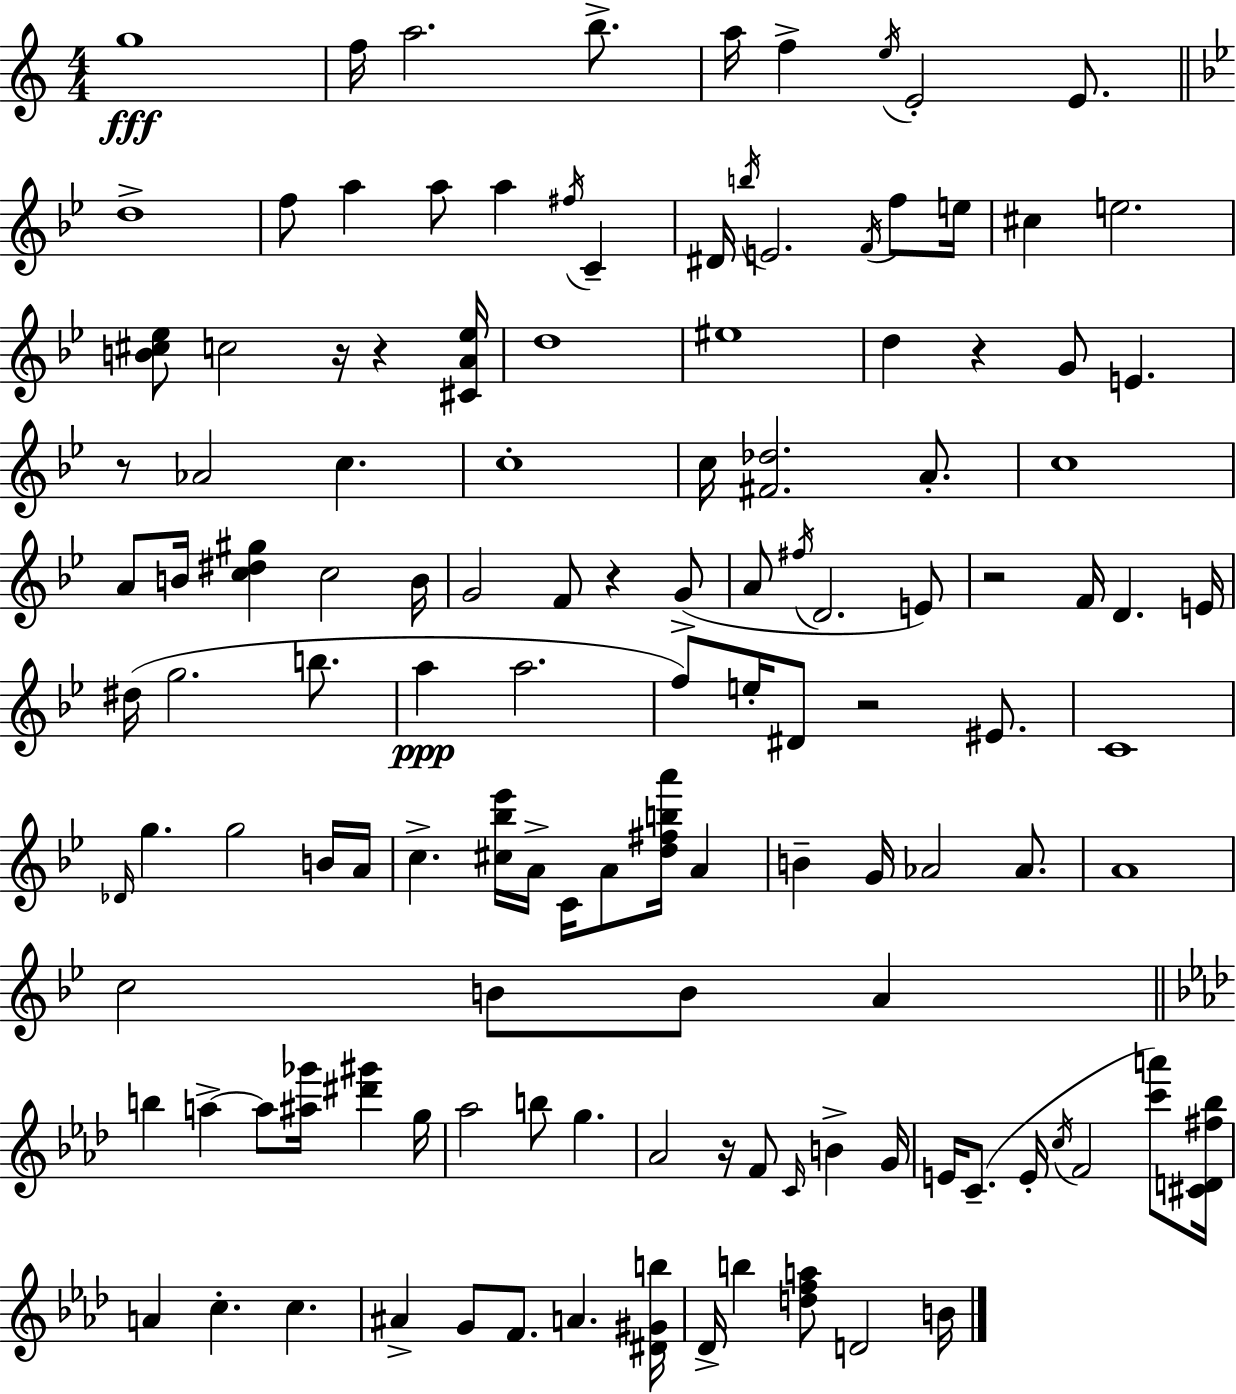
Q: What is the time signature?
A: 4/4